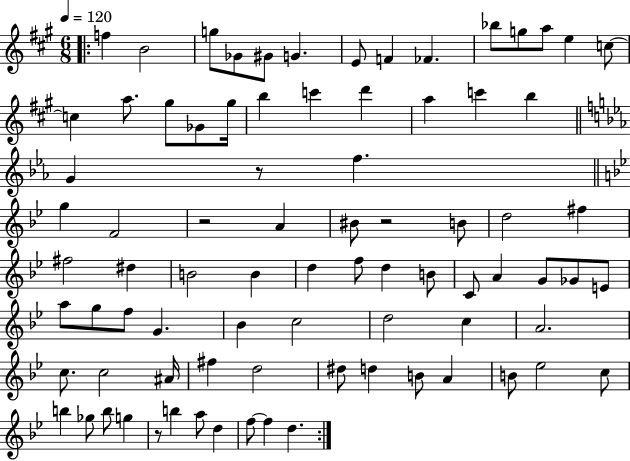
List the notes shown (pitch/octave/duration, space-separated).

F5/q B4/h G5/e Gb4/e G#4/e G4/q. E4/e F4/q Fb4/q. Bb5/e G5/e A5/e E5/q C5/e C5/q A5/e. G#5/e Gb4/e G#5/s B5/q C6/q D6/q A5/q C6/q B5/q G4/q R/e F5/q. G5/q F4/h R/h A4/q B#4/e R/h B4/e D5/h F#5/q F#5/h D#5/q B4/h B4/q D5/q F5/e D5/q B4/e C4/e A4/q G4/e Gb4/e E4/e A5/e G5/e F5/e G4/q. Bb4/q C5/h D5/h C5/q A4/h. C5/e. C5/h A#4/s F#5/q D5/h D#5/e D5/q B4/e A4/q B4/e Eb5/h C5/e B5/q Gb5/e B5/e G5/q R/e B5/q A5/e D5/q F5/e F5/q D5/q.